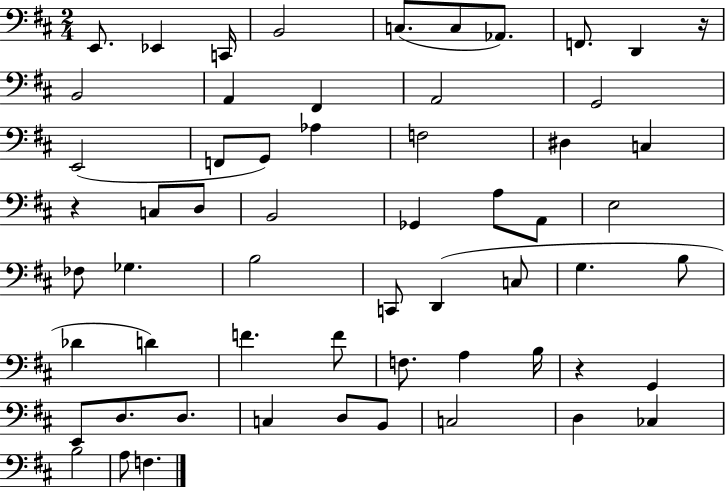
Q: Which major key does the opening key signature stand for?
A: D major